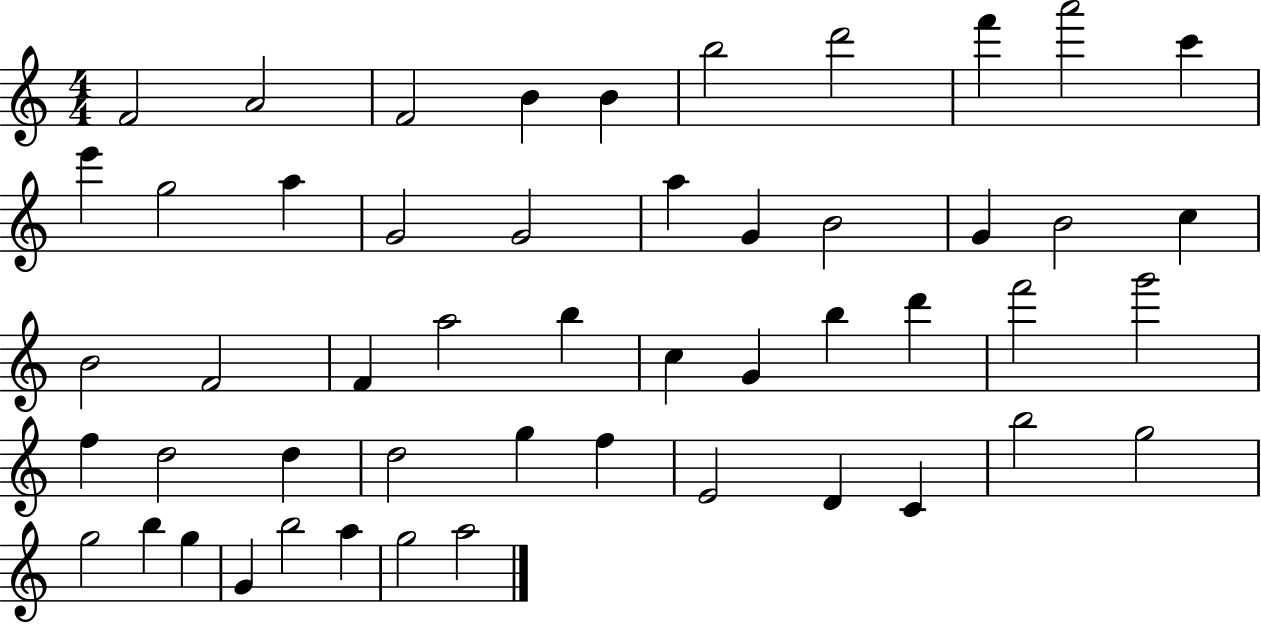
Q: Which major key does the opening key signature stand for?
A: C major